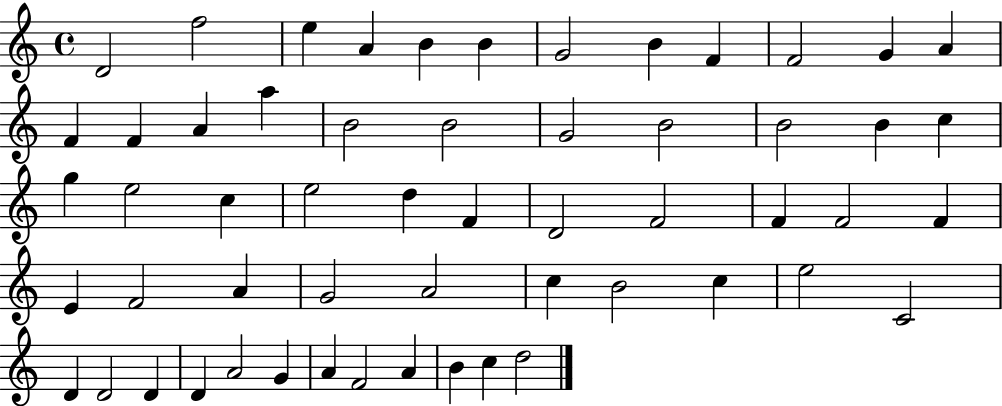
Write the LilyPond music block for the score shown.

{
  \clef treble
  \time 4/4
  \defaultTimeSignature
  \key c \major
  d'2 f''2 | e''4 a'4 b'4 b'4 | g'2 b'4 f'4 | f'2 g'4 a'4 | \break f'4 f'4 a'4 a''4 | b'2 b'2 | g'2 b'2 | b'2 b'4 c''4 | \break g''4 e''2 c''4 | e''2 d''4 f'4 | d'2 f'2 | f'4 f'2 f'4 | \break e'4 f'2 a'4 | g'2 a'2 | c''4 b'2 c''4 | e''2 c'2 | \break d'4 d'2 d'4 | d'4 a'2 g'4 | a'4 f'2 a'4 | b'4 c''4 d''2 | \break \bar "|."
}